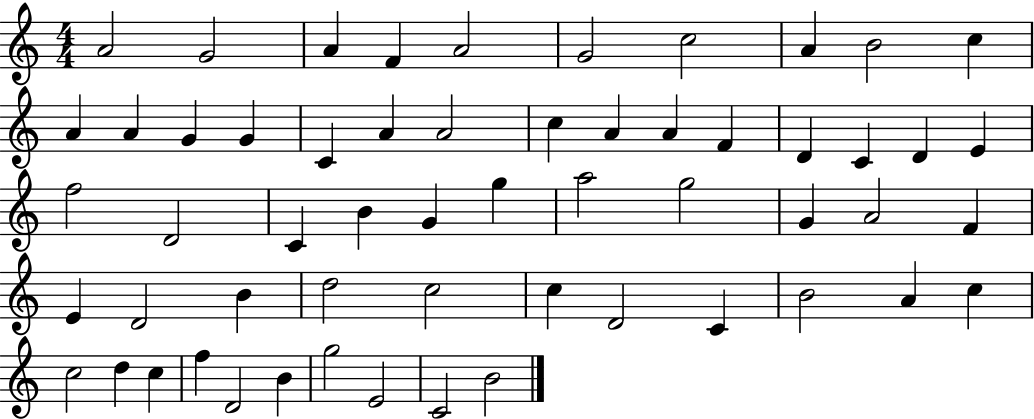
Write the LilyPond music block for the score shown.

{
  \clef treble
  \numericTimeSignature
  \time 4/4
  \key c \major
  a'2 g'2 | a'4 f'4 a'2 | g'2 c''2 | a'4 b'2 c''4 | \break a'4 a'4 g'4 g'4 | c'4 a'4 a'2 | c''4 a'4 a'4 f'4 | d'4 c'4 d'4 e'4 | \break f''2 d'2 | c'4 b'4 g'4 g''4 | a''2 g''2 | g'4 a'2 f'4 | \break e'4 d'2 b'4 | d''2 c''2 | c''4 d'2 c'4 | b'2 a'4 c''4 | \break c''2 d''4 c''4 | f''4 d'2 b'4 | g''2 e'2 | c'2 b'2 | \break \bar "|."
}